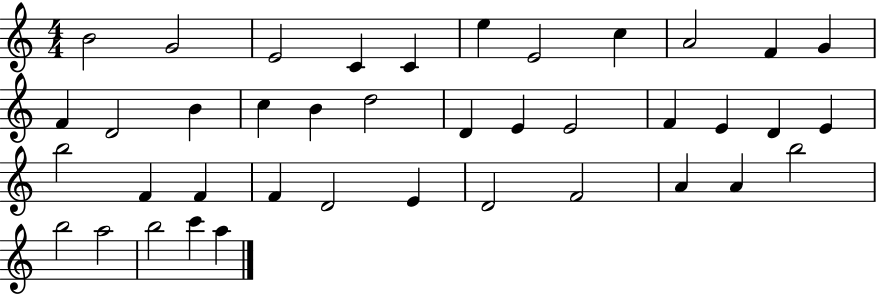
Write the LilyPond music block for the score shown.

{
  \clef treble
  \numericTimeSignature
  \time 4/4
  \key c \major
  b'2 g'2 | e'2 c'4 c'4 | e''4 e'2 c''4 | a'2 f'4 g'4 | \break f'4 d'2 b'4 | c''4 b'4 d''2 | d'4 e'4 e'2 | f'4 e'4 d'4 e'4 | \break b''2 f'4 f'4 | f'4 d'2 e'4 | d'2 f'2 | a'4 a'4 b''2 | \break b''2 a''2 | b''2 c'''4 a''4 | \bar "|."
}